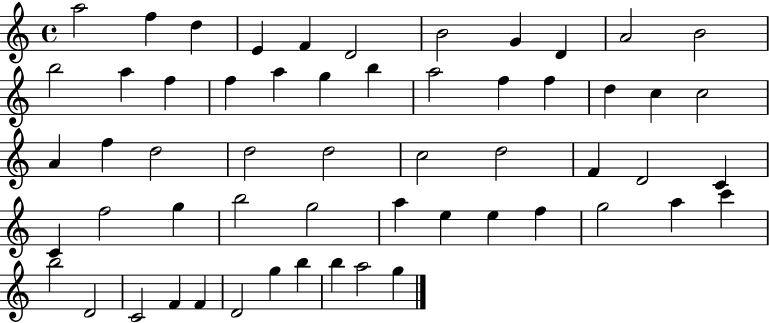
X:1
T:
M:C
L:1/8
K:C
a4 f2 d2 | E2 F2 D4 | B4 G2 D2 | A4 B4 |
b4 a2 f2 | f2 a2 g2 b2 | a4 f2 f2 | d2 c2 c4 |
A2 f2 d4 | d4 d4 | c4 d4 | F2 D4 C2 |
C2 f4 g2 | b4 g4 | a2 e2 e2 f2 | g4 a2 c'2 |
b4 D4 | C4 F2 F2 | D4 g2 b2 | b2 a4 g2 |]